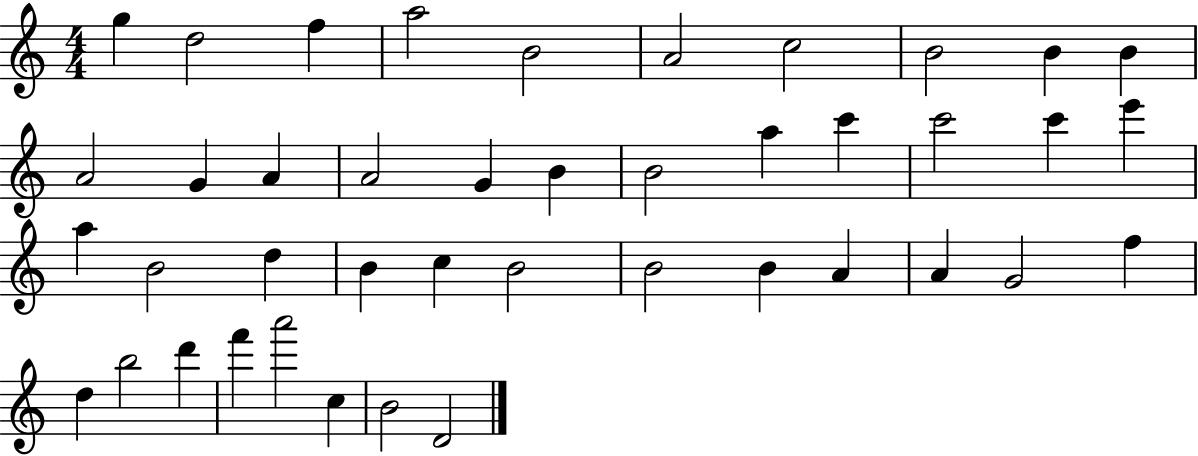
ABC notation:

X:1
T:
M:4/4
L:1/8
K:C
g2 d4 f2 | a4 B4 | A4 c4 | B4 B2 B2 |
A4 G2 A2 | A4 G2 B2 | B4 a2 c'2 | c'4 c'2 e'2 |
a2 B4 d2 | B2 c2 B4 | B4 B2 A2 | A2 G4 f2 |
d2 b4 d'2 | f'2 a'4 c2 | B4 D4 |]